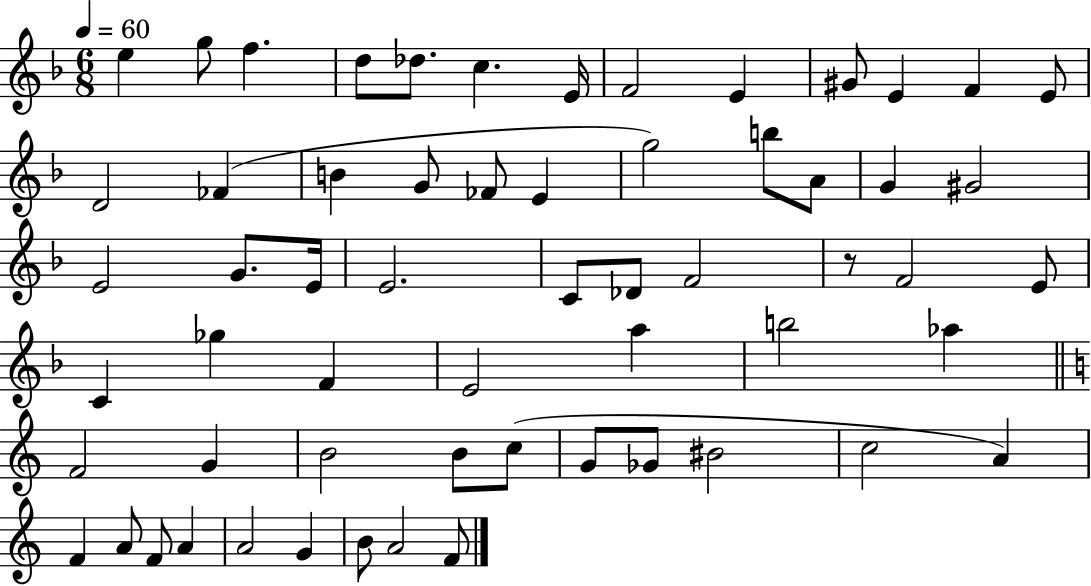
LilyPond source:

{
  \clef treble
  \numericTimeSignature
  \time 6/8
  \key f \major
  \tempo 4 = 60
  e''4 g''8 f''4. | d''8 des''8. c''4. e'16 | f'2 e'4 | gis'8 e'4 f'4 e'8 | \break d'2 fes'4( | b'4 g'8 fes'8 e'4 | g''2) b''8 a'8 | g'4 gis'2 | \break e'2 g'8. e'16 | e'2. | c'8 des'8 f'2 | r8 f'2 e'8 | \break c'4 ges''4 f'4 | e'2 a''4 | b''2 aes''4 | \bar "||" \break \key a \minor f'2 g'4 | b'2 b'8 c''8( | g'8 ges'8 bis'2 | c''2 a'4) | \break f'4 a'8 f'8 a'4 | a'2 g'4 | b'8 a'2 f'8 | \bar "|."
}